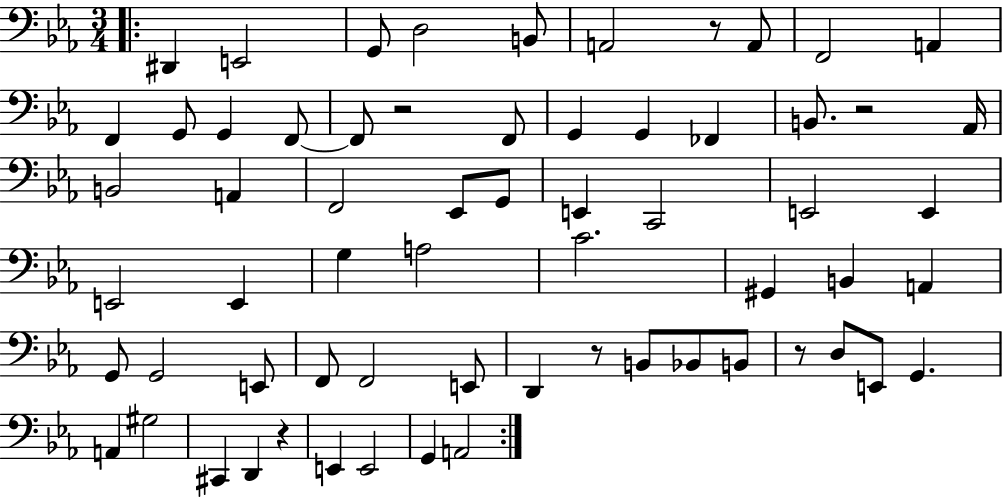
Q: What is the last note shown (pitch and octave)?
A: A2